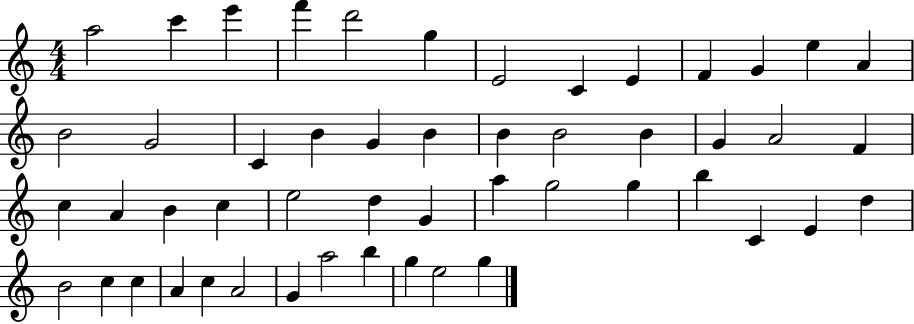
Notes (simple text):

A5/h C6/q E6/q F6/q D6/h G5/q E4/h C4/q E4/q F4/q G4/q E5/q A4/q B4/h G4/h C4/q B4/q G4/q B4/q B4/q B4/h B4/q G4/q A4/h F4/q C5/q A4/q B4/q C5/q E5/h D5/q G4/q A5/q G5/h G5/q B5/q C4/q E4/q D5/q B4/h C5/q C5/q A4/q C5/q A4/h G4/q A5/h B5/q G5/q E5/h G5/q